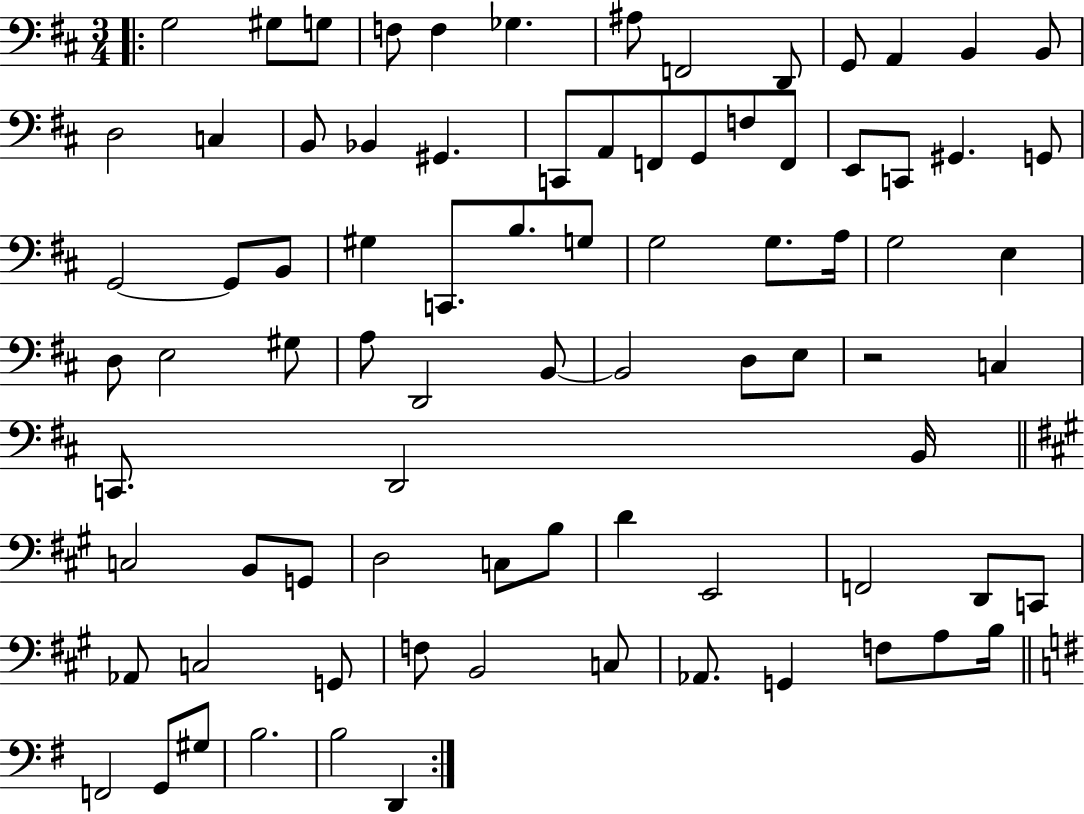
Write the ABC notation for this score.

X:1
T:
M:3/4
L:1/8
K:D clef=bass
|: G,4 ^G, =G, | =F, =F,2 _G,3 | ^A, =F,,4 D,, | G,, A,,2 B,,2 B,, |
D,4 =C,2 | B,, _B,,2 ^G,,3 | =C,, A,, =F,, G,, =F, =F,, | E,, =C,, ^G,,3 =G,, |
G,,4- G,, B,, | ^G,2 =C,,3/2 B,3/2 =G, | G,4 G,3/2 A,/2 | G,4 E,2 |
D, E,4 ^G, | A, D,,4 B,,- | B,,4 D, E, | z4 =C,2 |
=C,,3/2 D,,4 B,,/2 ||
K:A clef=bass
=C,4 B,, =G,, | D,4 =C, B, | D2 E,,4 | =F,,4 D,, =C,, |
_A,, =C,4 =G,, | =F, B,,4 =C, | _A,,3/2 =G,,2 =F, =A, B,/2 ||
K:Em clef=bass
=F,,4 G,, ^G, | B,6 | B,4 D,,2 :|